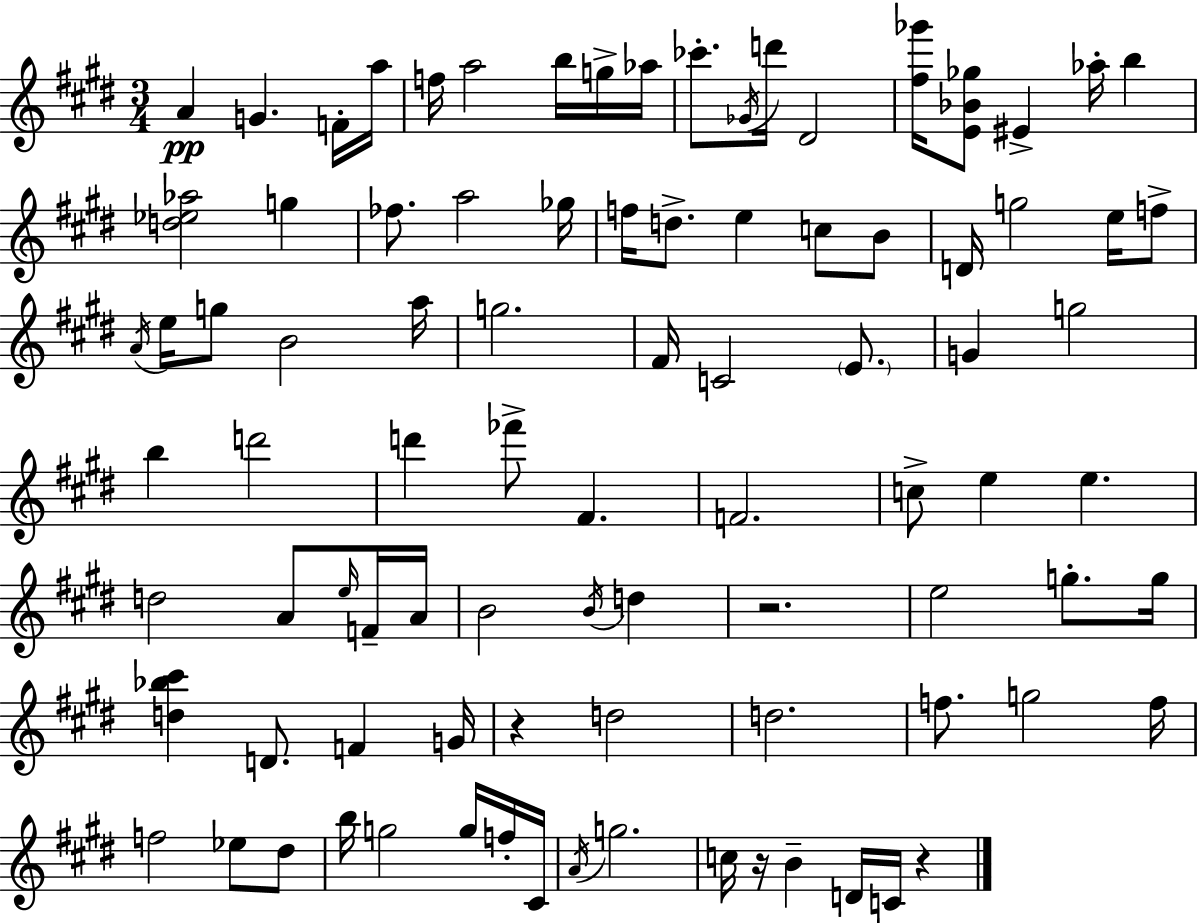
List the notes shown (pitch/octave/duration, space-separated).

A4/q G4/q. F4/s A5/s F5/s A5/h B5/s G5/s Ab5/s Cb6/e. {Gb4/s} D6/s D#4/h [F#5,Gb6]/s [E4,Bb4,Gb5]/e E#4/q Ab5/s B5/q [D5,Eb5,Ab5]/h G5/q Fb5/e. A5/h Gb5/s F5/s D5/e. E5/q C5/e B4/e D4/s G5/h E5/s F5/e {A4/s} E5/s G5/e B4/h A5/s G5/h. F#4/s C4/h E4/e. G4/q G5/h B5/q D6/h D6/q Fb6/e F#4/q. F4/h. C5/e E5/q E5/q. D5/h A4/e {E5/s} F4/s A4/s B4/h {B4/s} D5/q R/h. E5/h G5/e. G5/s [D5,Bb5,C#6]/q D4/e. F4/q G4/s R/q D5/h D5/h. F5/e. G5/h F5/s F5/h Eb5/e D#5/e B5/s G5/h G5/s F5/s C#4/s {A4/s} G5/h. C5/s R/s B4/q D4/s C4/s R/q